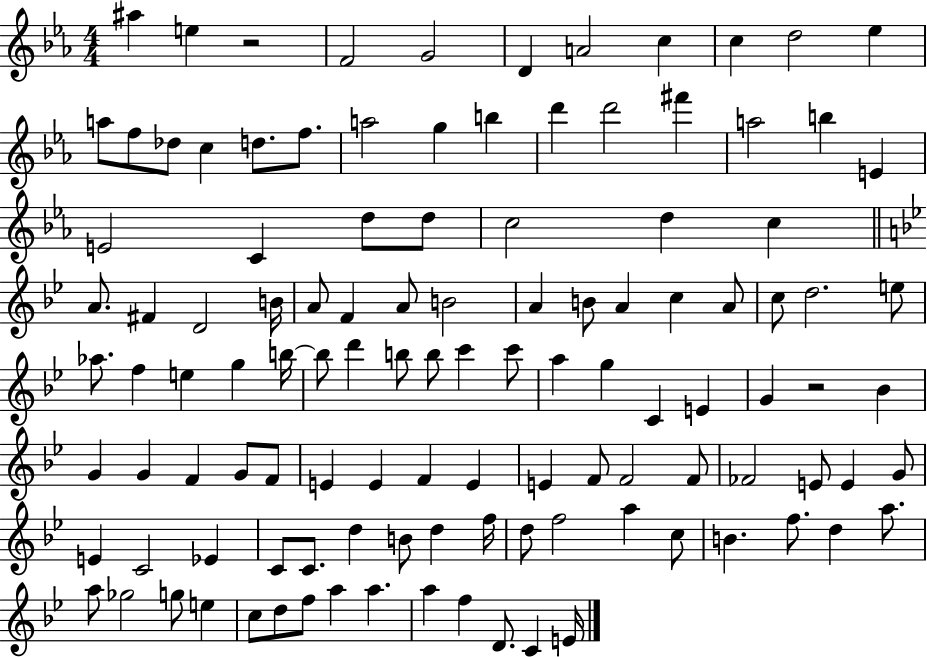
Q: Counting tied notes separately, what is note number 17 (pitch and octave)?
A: A5